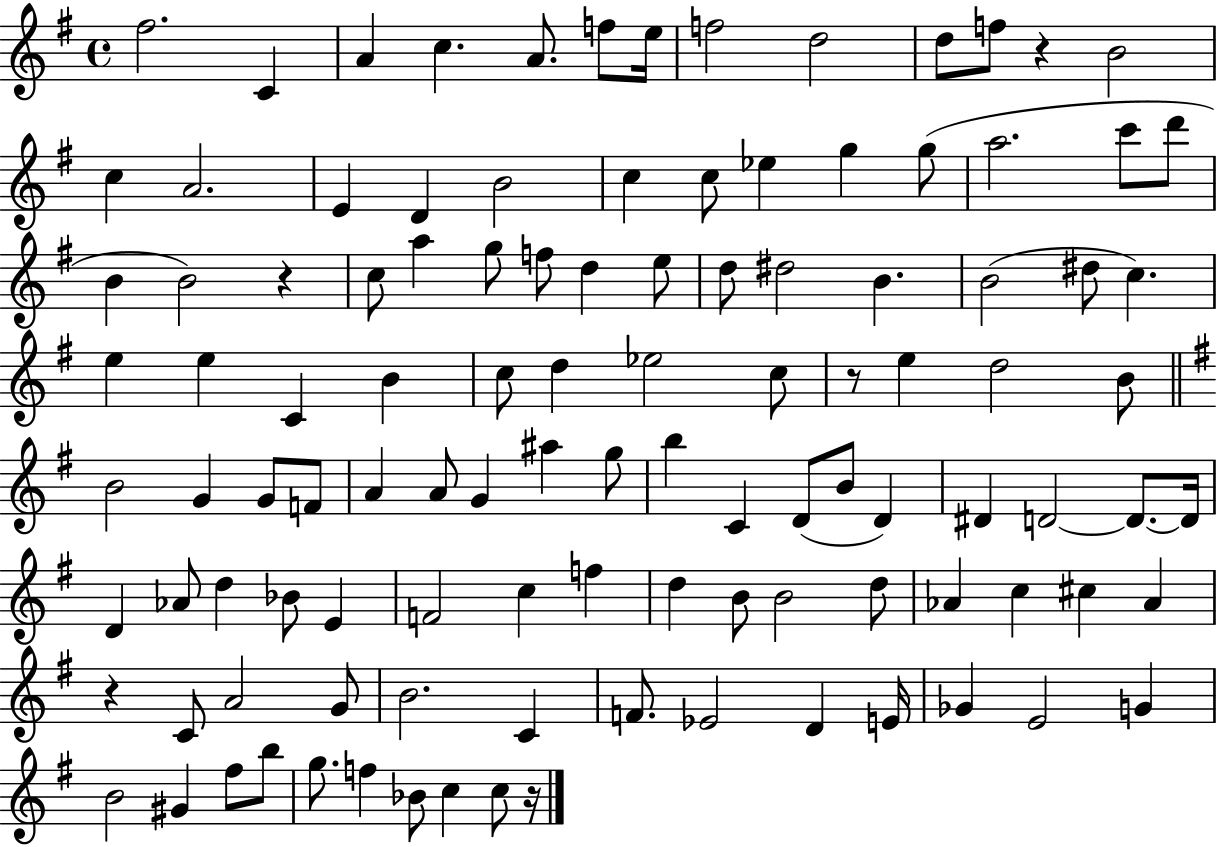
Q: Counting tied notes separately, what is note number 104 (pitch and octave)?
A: C5